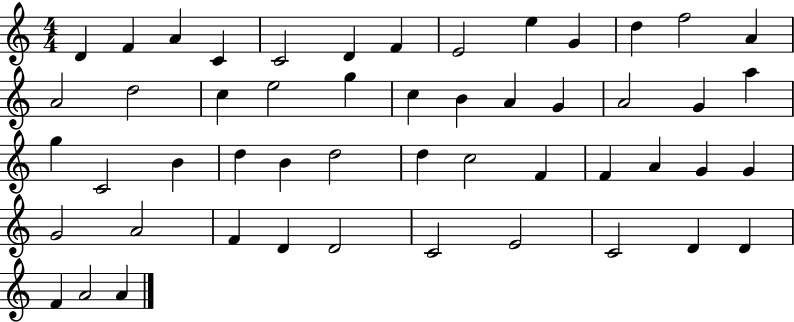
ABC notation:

X:1
T:
M:4/4
L:1/8
K:C
D2 F2 A2 C2 | C4 D2 F2 | E4 e2 G2 | d2 f4 A2 |
A4 d4 | c2 e4 g2 | c2 B2 A2 G2 | A4 G2 a2 |
g2 C4 B2 | d2 B2 d4 | d2 c4 F2 | F2 A2 G2 G2 |
G4 A4 | F2 D2 D4 | C4 E4 | C4 D2 D2 |
F2 A4 A2 |]